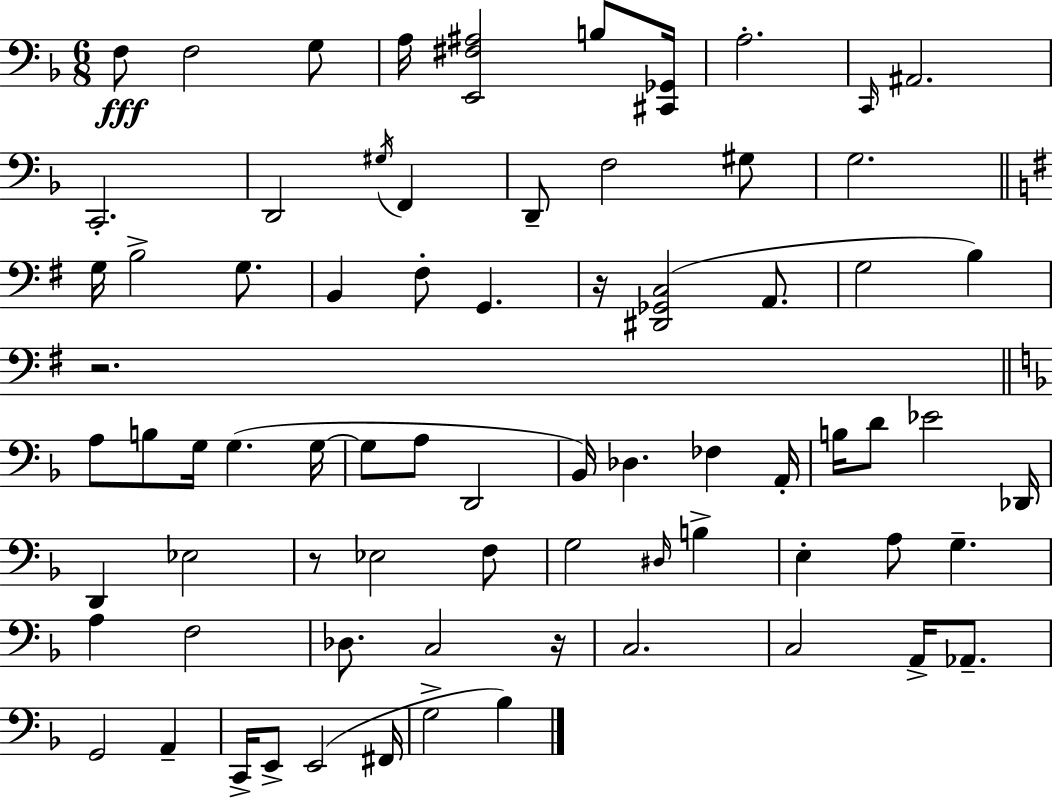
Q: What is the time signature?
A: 6/8